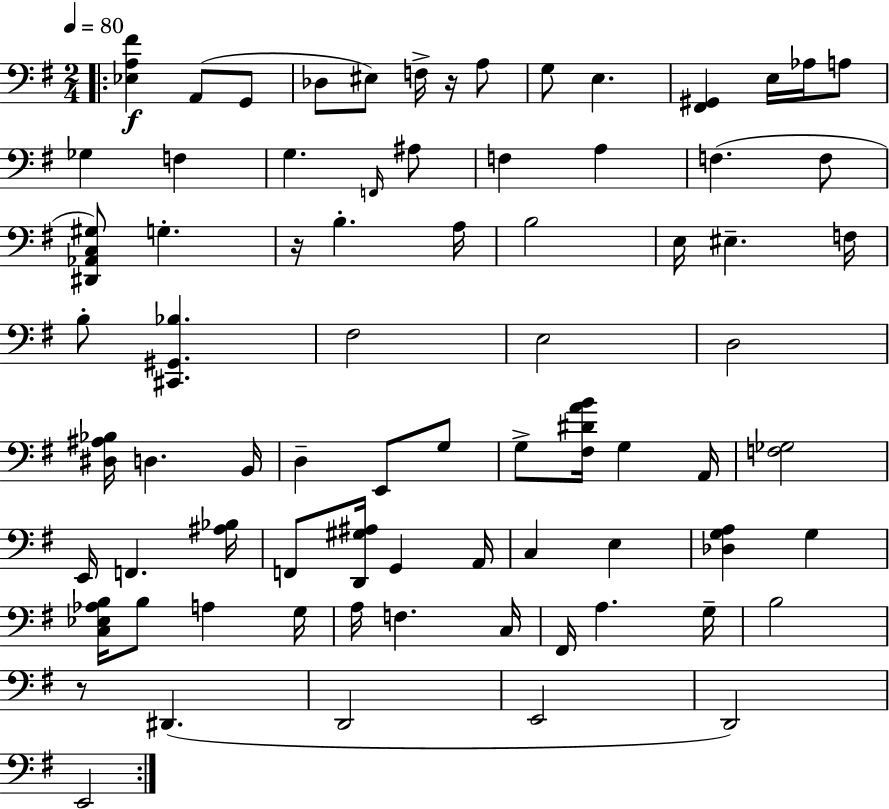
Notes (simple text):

[Eb3,A3,F#4]/q A2/e G2/e Db3/e E#3/e F3/s R/s A3/e G3/e E3/q. [F#2,G#2]/q E3/s Ab3/s A3/e Gb3/q F3/q G3/q. {F2/s} A#3/e F3/q A3/q F3/q. F3/e [D#2,Ab2,C3,G#3]/e G3/q. R/s B3/q. A3/s B3/h E3/s E#3/q. F3/s B3/e [C#2,G#2,Bb3]/q. F#3/h E3/h D3/h [D#3,A#3,Bb3]/s D3/q. B2/s D3/q E2/e G3/e G3/e [F#3,D#4,A4,B4]/s G3/q A2/s [F3,Gb3]/h E2/s F2/q. [A#3,Bb3]/s F2/e [D2,G#3,A#3]/s G2/q A2/s C3/q E3/q [Db3,G3,A3]/q G3/q [C3,Eb3,Ab3,B3]/s B3/e A3/q G3/s A3/s F3/q. C3/s F#2/s A3/q. G3/s B3/h R/e D#2/q. D2/h E2/h D2/h E2/h